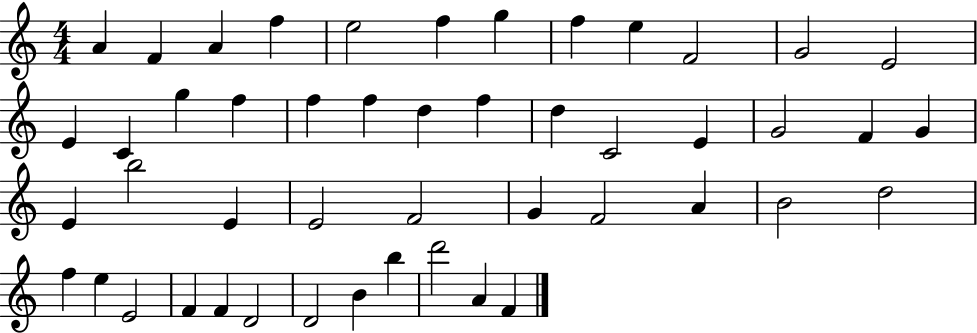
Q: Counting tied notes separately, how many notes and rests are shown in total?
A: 48